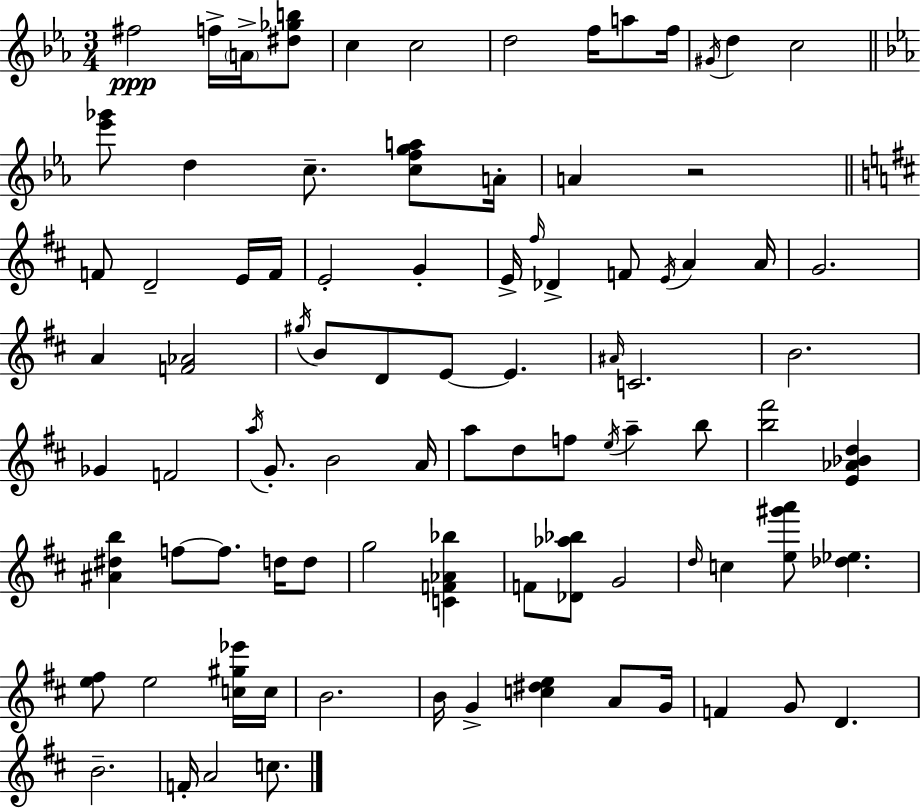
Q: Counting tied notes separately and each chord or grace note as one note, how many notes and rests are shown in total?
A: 89